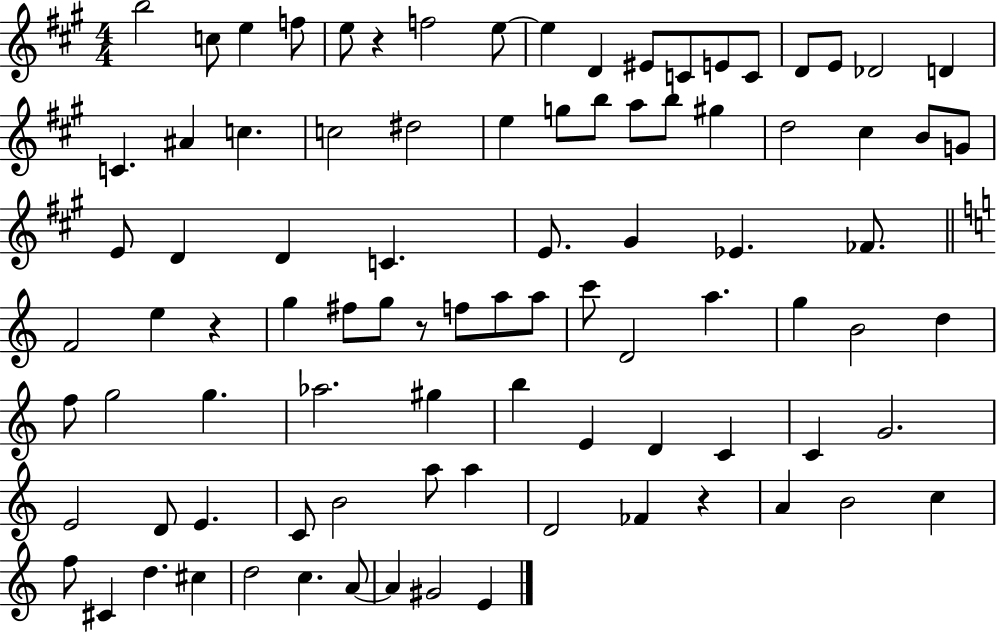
B5/h C5/e E5/q F5/e E5/e R/q F5/h E5/e E5/q D4/q E#4/e C4/e E4/e C4/e D4/e E4/e Db4/h D4/q C4/q. A#4/q C5/q. C5/h D#5/h E5/q G5/e B5/e A5/e B5/e G#5/q D5/h C#5/q B4/e G4/e E4/e D4/q D4/q C4/q. E4/e. G#4/q Eb4/q. Fb4/e. F4/h E5/q R/q G5/q F#5/e G5/e R/e F5/e A5/e A5/e C6/e D4/h A5/q. G5/q B4/h D5/q F5/e G5/h G5/q. Ab5/h. G#5/q B5/q E4/q D4/q C4/q C4/q G4/h. E4/h D4/e E4/q. C4/e B4/h A5/e A5/q D4/h Fb4/q R/q A4/q B4/h C5/q F5/e C#4/q D5/q. C#5/q D5/h C5/q. A4/e A4/q G#4/h E4/q